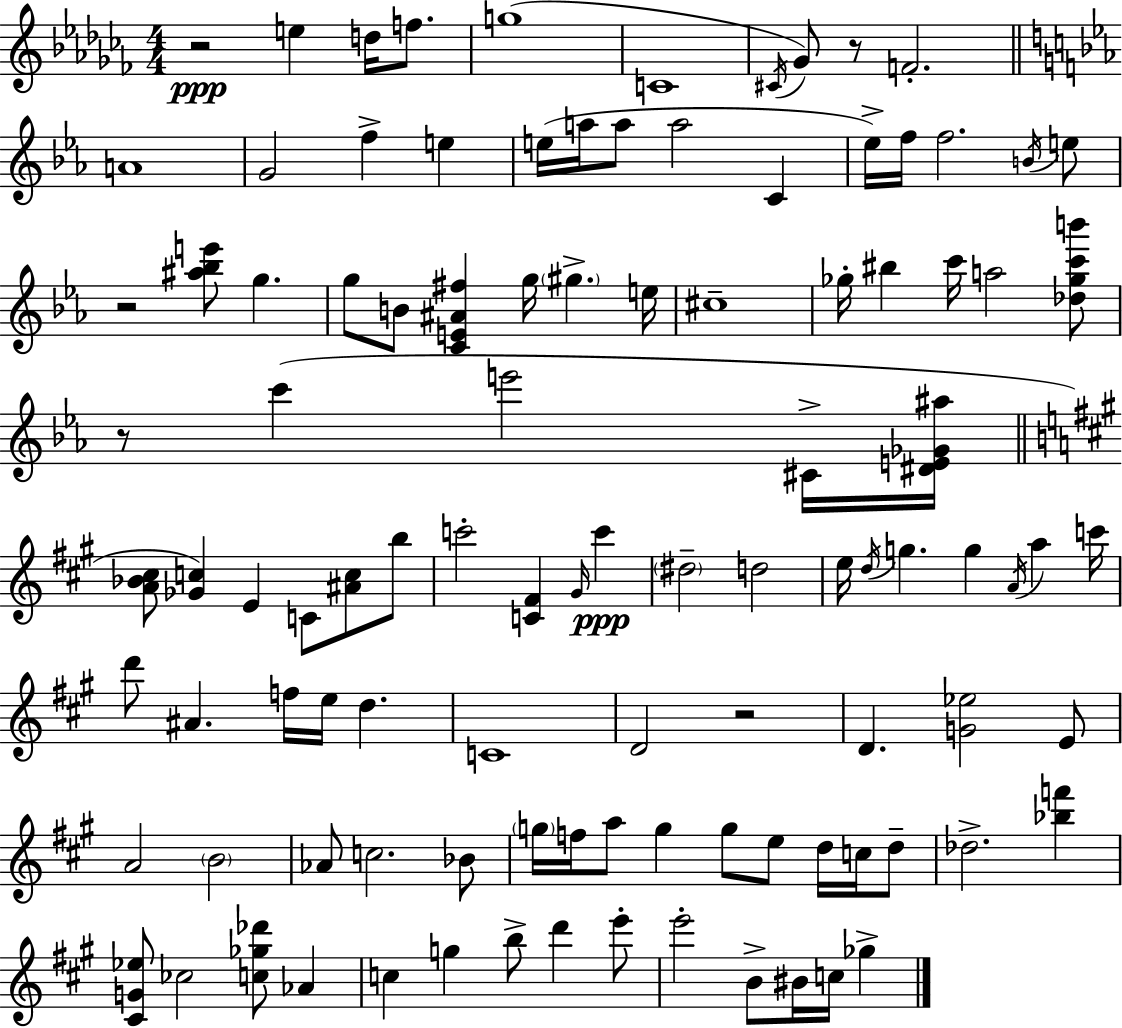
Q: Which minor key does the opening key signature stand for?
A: Ab minor